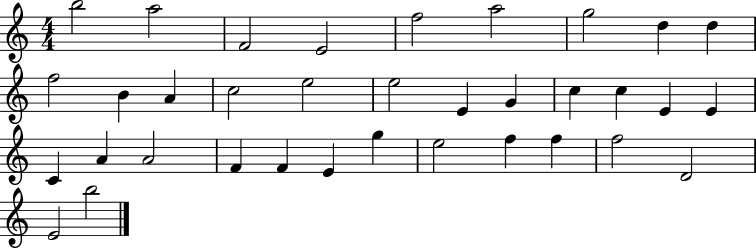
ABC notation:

X:1
T:
M:4/4
L:1/8
K:C
b4 a4 | F4 E4 | f4 a4 | g4 d2 d2 |
f4 B2 A2 | c4 e4 | e4 E2 G2 | c2 c2 E2 E2 |
C2 A2 A4 | F2 F2 E2 g2 | e4 f2 f2 | f4 D4 |
E4 b4 |]